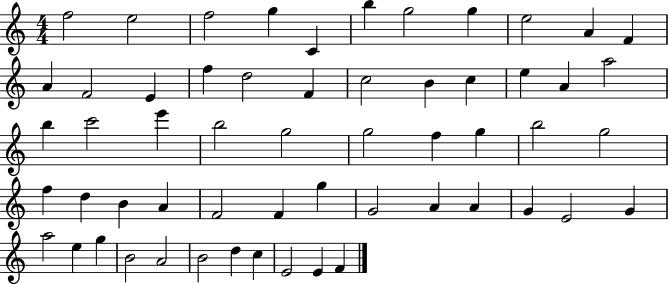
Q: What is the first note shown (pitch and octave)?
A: F5